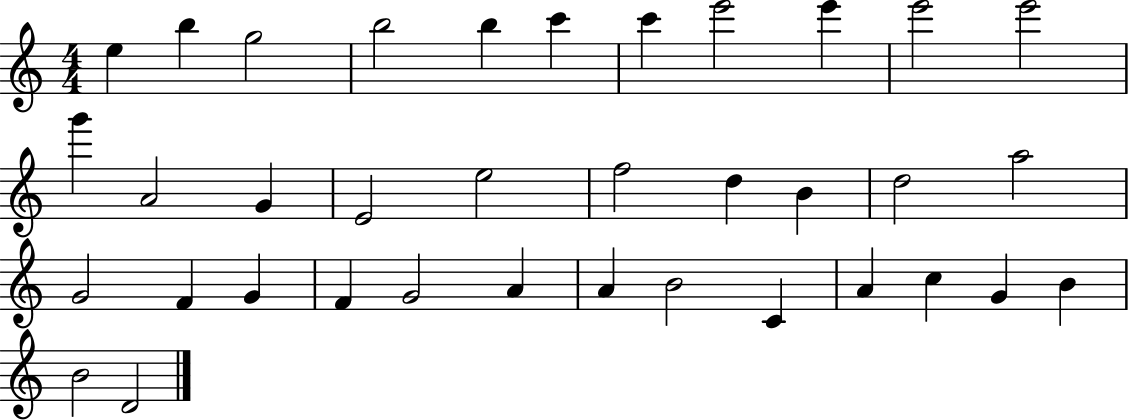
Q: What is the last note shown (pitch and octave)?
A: D4